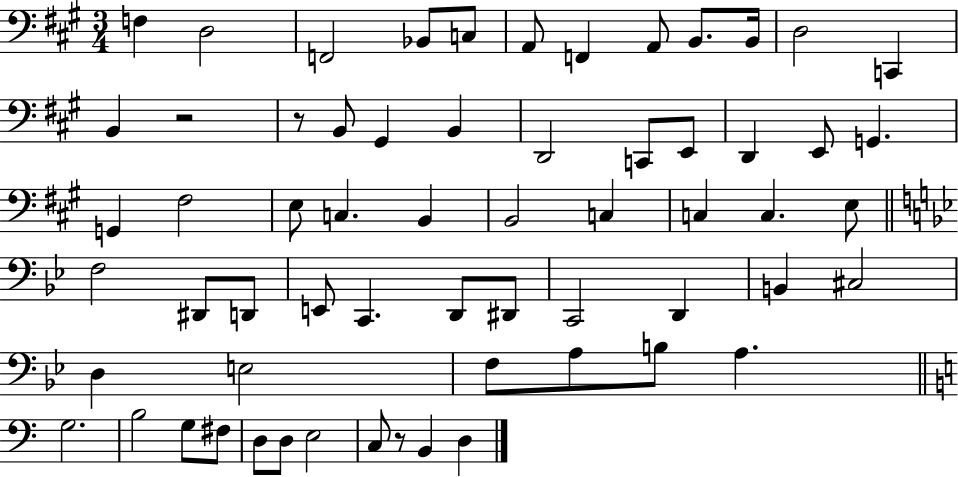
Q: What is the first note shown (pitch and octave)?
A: F3